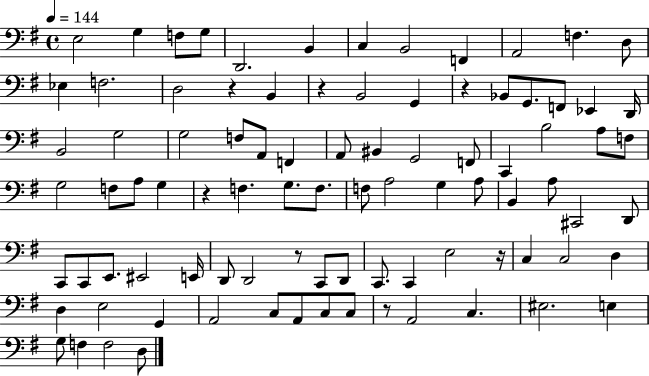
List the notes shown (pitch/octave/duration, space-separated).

E3/h G3/q F3/e G3/e D2/h. B2/q C3/q B2/h F2/q A2/h F3/q. D3/e Eb3/q F3/h. D3/h R/q B2/q R/q B2/h G2/q R/q Bb2/e G2/e. F2/e Eb2/q D2/s B2/h G3/h G3/h F3/e A2/e F2/q A2/e B#2/q G2/h F2/e C2/q B3/h A3/e F3/e G3/h F3/e A3/e G3/q R/q F3/q. G3/e. F3/e. F3/e A3/h G3/q A3/e B2/q A3/e C#2/h D2/e C2/e C2/e E2/e. E#2/h E2/s D2/e D2/h R/e C2/e D2/e C2/e. C2/q E3/h R/s C3/q C3/h D3/q D3/q E3/h G2/q A2/h C3/e A2/e C3/e C3/e R/e A2/h C3/q. E#3/h. E3/q G3/e F3/q F3/h D3/e